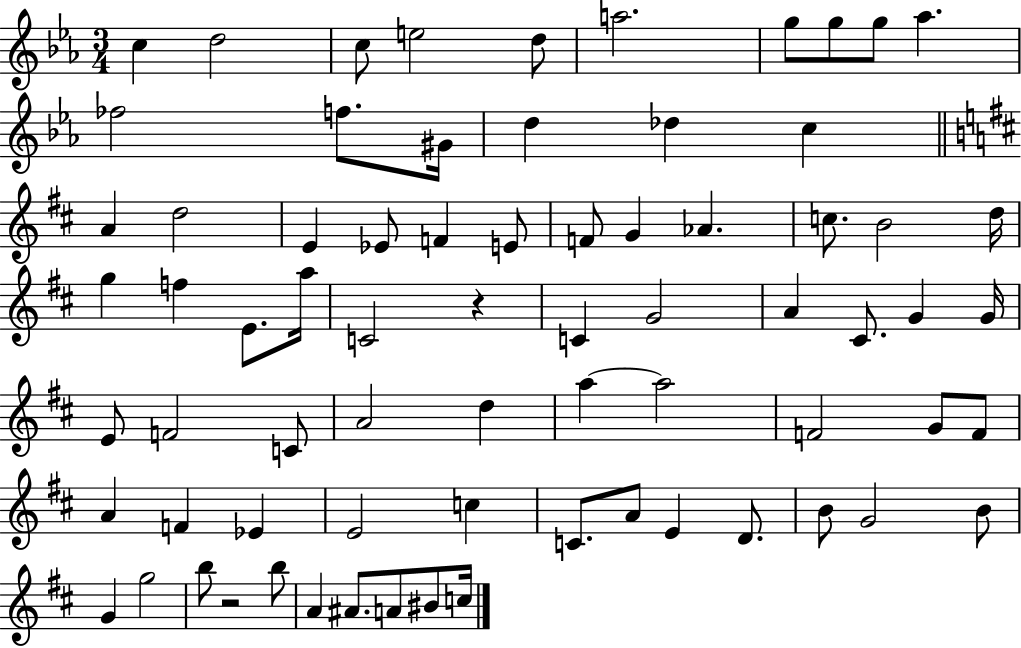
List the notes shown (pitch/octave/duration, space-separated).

C5/q D5/h C5/e E5/h D5/e A5/h. G5/e G5/e G5/e Ab5/q. Fb5/h F5/e. G#4/s D5/q Db5/q C5/q A4/q D5/h E4/q Eb4/e F4/q E4/e F4/e G4/q Ab4/q. C5/e. B4/h D5/s G5/q F5/q E4/e. A5/s C4/h R/q C4/q G4/h A4/q C#4/e. G4/q G4/s E4/e F4/h C4/e A4/h D5/q A5/q A5/h F4/h G4/e F4/e A4/q F4/q Eb4/q E4/h C5/q C4/e. A4/e E4/q D4/e. B4/e G4/h B4/e G4/q G5/h B5/e R/h B5/e A4/q A#4/e. A4/e B#4/e C5/s